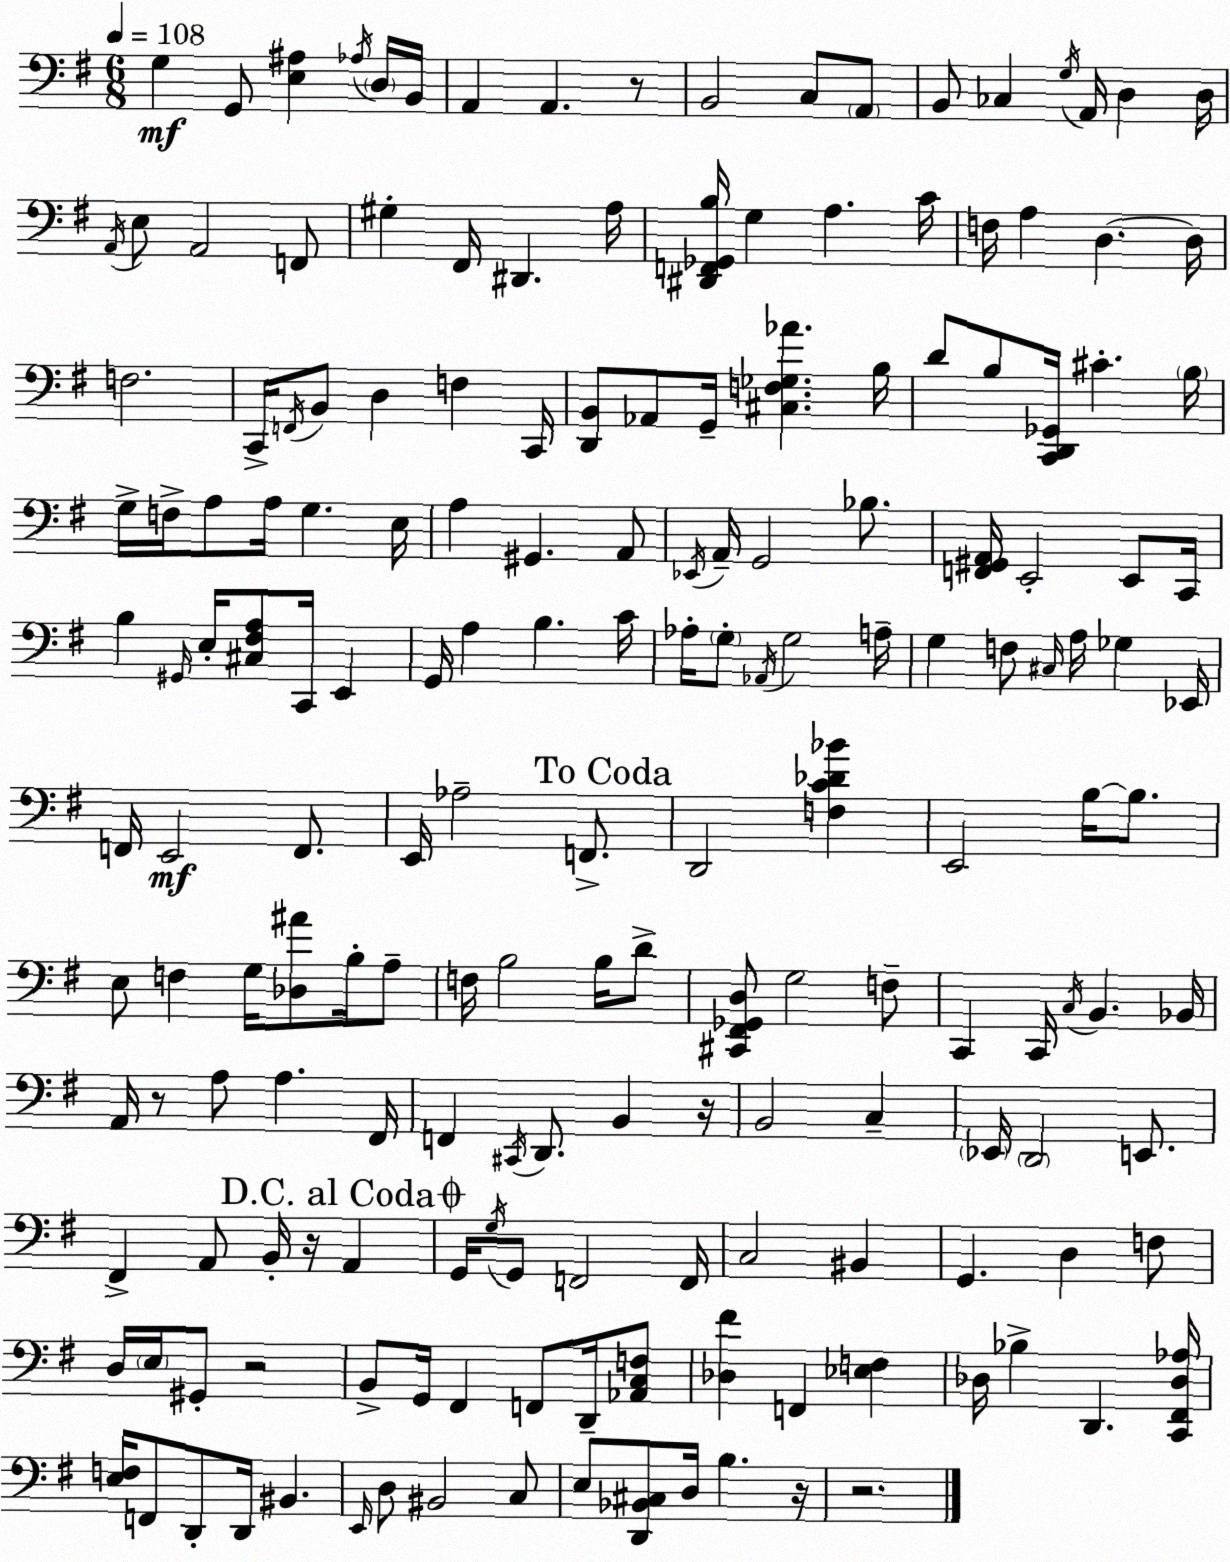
X:1
T:
M:6/8
L:1/8
Q:1/4=108
K:G clef=bass
!mf!G,2 G,, [E,^A,]2 {/_A,/2} D,/2 B,,/2 | A,,2 A,,3 z | B,,4 C, A,, | B,, _C,2 {/G,/2} A,,/2 D,2 D,/2 |
{/A,,/2} E, A,,4 =F,, | .^G,2 F,,/2 ^D,,3 A,/2 | [^D,,=F,,_G,,B,]/2 =G,2 A,3 C/2 | =F,/2 A,2 D,3- D,/2 |
=F,6 | !accent!C,,/2 {/=F,,/2} B,, D,2 =F,2 C,,/2 | [D,,B,,] _A,, !tenuto!G,,/2 [^C,=F,_G,_A]3 B,/2 | D B, [C,,D,,_G,,]/2 .^C3 B,/2 |
!accent!G,/2 !accent!=F,/2 A, A,/2 G,3 E,/2 | A,2 ^G,,3 A,, | {/_E,,/2} !tenuto!A,,/2 G,,4 _B,3/2 | [=F,,^G,,A,,]/2 .E,,4 E,, C,,/2 |
B,2 {^G,,/2} .E,/2 [^C,F,A,] =C,,/2 E,,2 | G,,/2 A,2 B,3 C/2 | ._A,/2 .G, {/_A,,/2} G,4 !tenuto!=A,/2 | G,2 =F, {^C,/2} A,/2 _G,2 _E,,/2 |
=F,,/2 !mf!E,,4 =F,,3/2 | E,,/2 !tenuto!_A,4 !accent!=F,,3/2 "^To Coda"| D,,4 [=F,C_D_B]2 | E,,4 B,/2- B,3/2 |
E, =F,2 G,/2 [_D,^A] .B,/2 !tenuto!=A, | =F,/2 B,4 B,/2 !accent!D | [^C,,F,,_G,,D,] =G,4 !tenuto!=F, | C,,2 C,,/2 {/C,/2} B,,3 _B,,/2 |
A,,/2 z A, A,3 F,,/2 | =F,,2 {/^C,,/2} D,,3/2 B,,2 z/2 | B,,4 !tenuto!C,2 | _E,,/2 D,,4 =E,,3/2 |
!accent!F,,2 A,, .B,,/2 z/2 A,,2 "^D.C. al Coda"| !coda!G,,/2 {/G,/2} G,, =F,,4 =F,,/2 | C,4 ^B,,2 | G,,3 D,2 =F, |
D,/2 E,/2 .^G,, z4 | !accent!B,, G,,/2 F,,2 =F,, !tenuto!D,,/2 [_A,,C,=F,] | [_D,F]2 =F,,2 [_E,=F,]2 | _D,/2 !accent!_B,2 =D,,3 [C,,F,,_D,_A,]/2 |
[E,=F,]/2 =F,, .D,, D,,/2 ^B,,3 | {E,,/2} D, ^B,,4 C, | E, [D,,_B,,^C,] D,/2 =B,3 z/2 | z6 |]